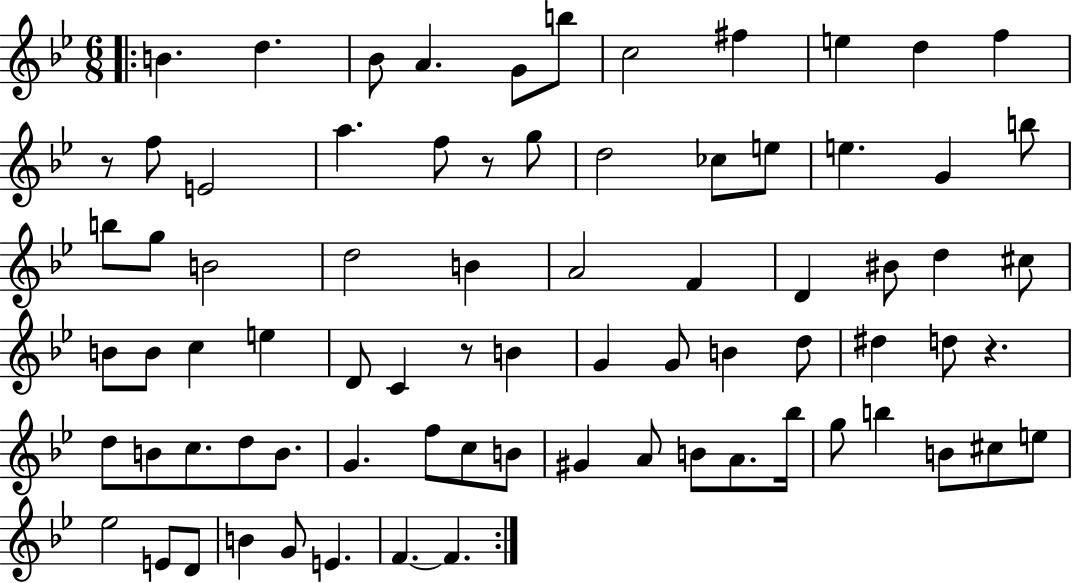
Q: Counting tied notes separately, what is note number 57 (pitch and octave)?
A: A4